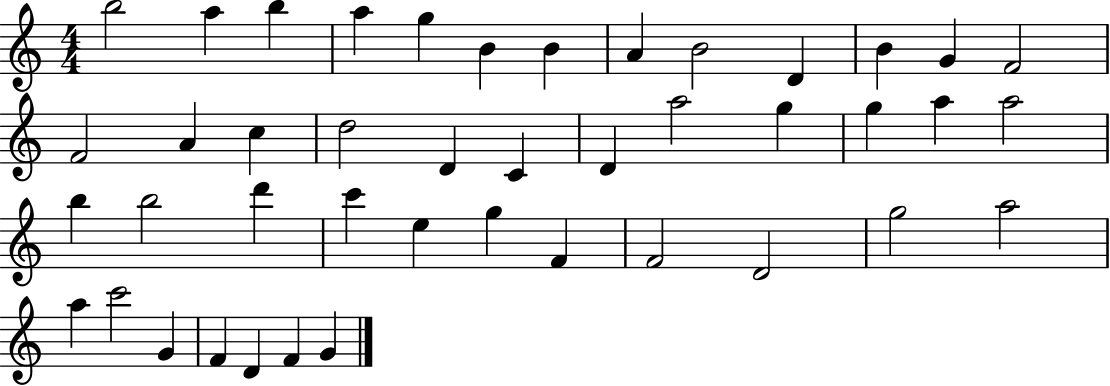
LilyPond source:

{
  \clef treble
  \numericTimeSignature
  \time 4/4
  \key c \major
  b''2 a''4 b''4 | a''4 g''4 b'4 b'4 | a'4 b'2 d'4 | b'4 g'4 f'2 | \break f'2 a'4 c''4 | d''2 d'4 c'4 | d'4 a''2 g''4 | g''4 a''4 a''2 | \break b''4 b''2 d'''4 | c'''4 e''4 g''4 f'4 | f'2 d'2 | g''2 a''2 | \break a''4 c'''2 g'4 | f'4 d'4 f'4 g'4 | \bar "|."
}